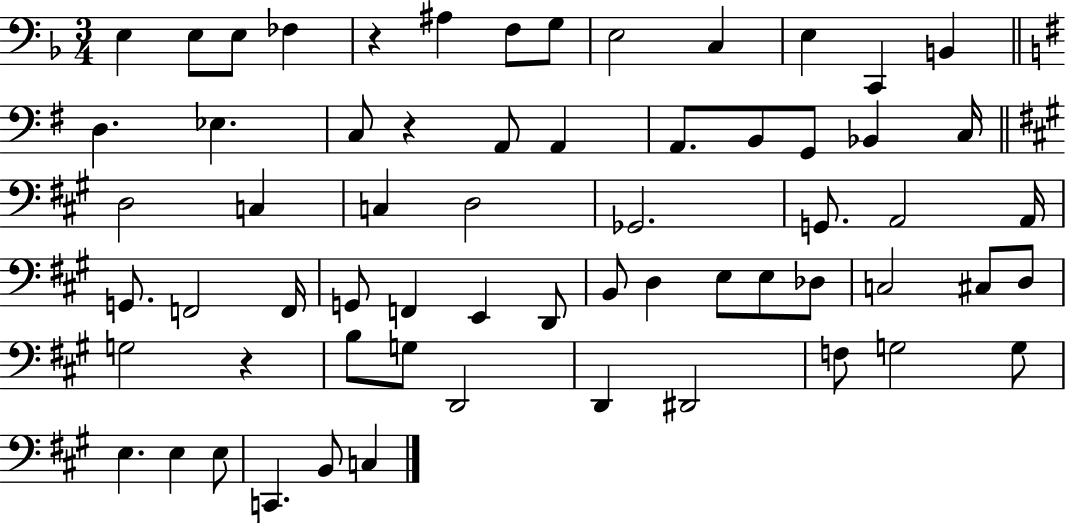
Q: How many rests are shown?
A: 3